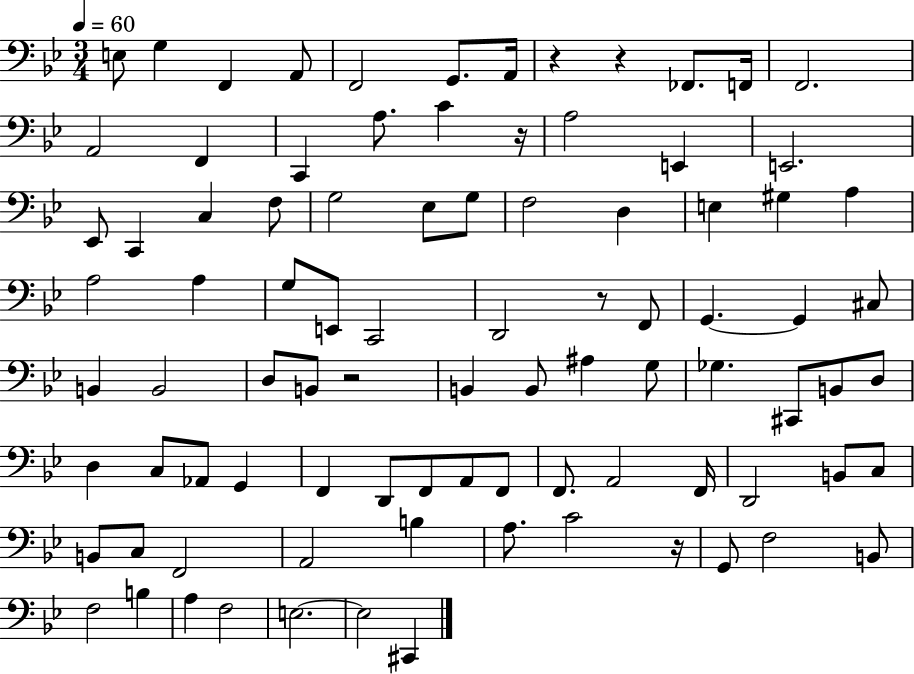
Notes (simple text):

E3/e G3/q F2/q A2/e F2/h G2/e. A2/s R/q R/q Fb2/e. F2/s F2/h. A2/h F2/q C2/q A3/e. C4/q R/s A3/h E2/q E2/h. Eb2/e C2/q C3/q F3/e G3/h Eb3/e G3/e F3/h D3/q E3/q G#3/q A3/q A3/h A3/q G3/e E2/e C2/h D2/h R/e F2/e G2/q. G2/q C#3/e B2/q B2/h D3/e B2/e R/h B2/q B2/e A#3/q G3/e Gb3/q. C#2/e B2/e D3/e D3/q C3/e Ab2/e G2/q F2/q D2/e F2/e A2/e F2/e F2/e. A2/h F2/s D2/h B2/e C3/e B2/e C3/e F2/h A2/h B3/q A3/e. C4/h R/s G2/e F3/h B2/e F3/h B3/q A3/q F3/h E3/h. E3/h C#2/q